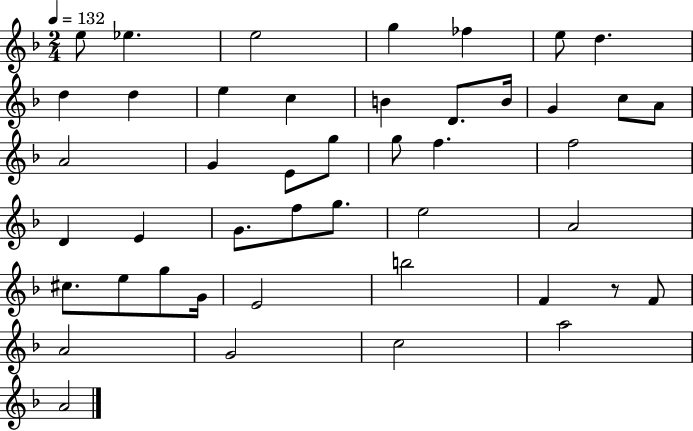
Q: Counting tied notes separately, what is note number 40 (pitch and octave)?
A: A4